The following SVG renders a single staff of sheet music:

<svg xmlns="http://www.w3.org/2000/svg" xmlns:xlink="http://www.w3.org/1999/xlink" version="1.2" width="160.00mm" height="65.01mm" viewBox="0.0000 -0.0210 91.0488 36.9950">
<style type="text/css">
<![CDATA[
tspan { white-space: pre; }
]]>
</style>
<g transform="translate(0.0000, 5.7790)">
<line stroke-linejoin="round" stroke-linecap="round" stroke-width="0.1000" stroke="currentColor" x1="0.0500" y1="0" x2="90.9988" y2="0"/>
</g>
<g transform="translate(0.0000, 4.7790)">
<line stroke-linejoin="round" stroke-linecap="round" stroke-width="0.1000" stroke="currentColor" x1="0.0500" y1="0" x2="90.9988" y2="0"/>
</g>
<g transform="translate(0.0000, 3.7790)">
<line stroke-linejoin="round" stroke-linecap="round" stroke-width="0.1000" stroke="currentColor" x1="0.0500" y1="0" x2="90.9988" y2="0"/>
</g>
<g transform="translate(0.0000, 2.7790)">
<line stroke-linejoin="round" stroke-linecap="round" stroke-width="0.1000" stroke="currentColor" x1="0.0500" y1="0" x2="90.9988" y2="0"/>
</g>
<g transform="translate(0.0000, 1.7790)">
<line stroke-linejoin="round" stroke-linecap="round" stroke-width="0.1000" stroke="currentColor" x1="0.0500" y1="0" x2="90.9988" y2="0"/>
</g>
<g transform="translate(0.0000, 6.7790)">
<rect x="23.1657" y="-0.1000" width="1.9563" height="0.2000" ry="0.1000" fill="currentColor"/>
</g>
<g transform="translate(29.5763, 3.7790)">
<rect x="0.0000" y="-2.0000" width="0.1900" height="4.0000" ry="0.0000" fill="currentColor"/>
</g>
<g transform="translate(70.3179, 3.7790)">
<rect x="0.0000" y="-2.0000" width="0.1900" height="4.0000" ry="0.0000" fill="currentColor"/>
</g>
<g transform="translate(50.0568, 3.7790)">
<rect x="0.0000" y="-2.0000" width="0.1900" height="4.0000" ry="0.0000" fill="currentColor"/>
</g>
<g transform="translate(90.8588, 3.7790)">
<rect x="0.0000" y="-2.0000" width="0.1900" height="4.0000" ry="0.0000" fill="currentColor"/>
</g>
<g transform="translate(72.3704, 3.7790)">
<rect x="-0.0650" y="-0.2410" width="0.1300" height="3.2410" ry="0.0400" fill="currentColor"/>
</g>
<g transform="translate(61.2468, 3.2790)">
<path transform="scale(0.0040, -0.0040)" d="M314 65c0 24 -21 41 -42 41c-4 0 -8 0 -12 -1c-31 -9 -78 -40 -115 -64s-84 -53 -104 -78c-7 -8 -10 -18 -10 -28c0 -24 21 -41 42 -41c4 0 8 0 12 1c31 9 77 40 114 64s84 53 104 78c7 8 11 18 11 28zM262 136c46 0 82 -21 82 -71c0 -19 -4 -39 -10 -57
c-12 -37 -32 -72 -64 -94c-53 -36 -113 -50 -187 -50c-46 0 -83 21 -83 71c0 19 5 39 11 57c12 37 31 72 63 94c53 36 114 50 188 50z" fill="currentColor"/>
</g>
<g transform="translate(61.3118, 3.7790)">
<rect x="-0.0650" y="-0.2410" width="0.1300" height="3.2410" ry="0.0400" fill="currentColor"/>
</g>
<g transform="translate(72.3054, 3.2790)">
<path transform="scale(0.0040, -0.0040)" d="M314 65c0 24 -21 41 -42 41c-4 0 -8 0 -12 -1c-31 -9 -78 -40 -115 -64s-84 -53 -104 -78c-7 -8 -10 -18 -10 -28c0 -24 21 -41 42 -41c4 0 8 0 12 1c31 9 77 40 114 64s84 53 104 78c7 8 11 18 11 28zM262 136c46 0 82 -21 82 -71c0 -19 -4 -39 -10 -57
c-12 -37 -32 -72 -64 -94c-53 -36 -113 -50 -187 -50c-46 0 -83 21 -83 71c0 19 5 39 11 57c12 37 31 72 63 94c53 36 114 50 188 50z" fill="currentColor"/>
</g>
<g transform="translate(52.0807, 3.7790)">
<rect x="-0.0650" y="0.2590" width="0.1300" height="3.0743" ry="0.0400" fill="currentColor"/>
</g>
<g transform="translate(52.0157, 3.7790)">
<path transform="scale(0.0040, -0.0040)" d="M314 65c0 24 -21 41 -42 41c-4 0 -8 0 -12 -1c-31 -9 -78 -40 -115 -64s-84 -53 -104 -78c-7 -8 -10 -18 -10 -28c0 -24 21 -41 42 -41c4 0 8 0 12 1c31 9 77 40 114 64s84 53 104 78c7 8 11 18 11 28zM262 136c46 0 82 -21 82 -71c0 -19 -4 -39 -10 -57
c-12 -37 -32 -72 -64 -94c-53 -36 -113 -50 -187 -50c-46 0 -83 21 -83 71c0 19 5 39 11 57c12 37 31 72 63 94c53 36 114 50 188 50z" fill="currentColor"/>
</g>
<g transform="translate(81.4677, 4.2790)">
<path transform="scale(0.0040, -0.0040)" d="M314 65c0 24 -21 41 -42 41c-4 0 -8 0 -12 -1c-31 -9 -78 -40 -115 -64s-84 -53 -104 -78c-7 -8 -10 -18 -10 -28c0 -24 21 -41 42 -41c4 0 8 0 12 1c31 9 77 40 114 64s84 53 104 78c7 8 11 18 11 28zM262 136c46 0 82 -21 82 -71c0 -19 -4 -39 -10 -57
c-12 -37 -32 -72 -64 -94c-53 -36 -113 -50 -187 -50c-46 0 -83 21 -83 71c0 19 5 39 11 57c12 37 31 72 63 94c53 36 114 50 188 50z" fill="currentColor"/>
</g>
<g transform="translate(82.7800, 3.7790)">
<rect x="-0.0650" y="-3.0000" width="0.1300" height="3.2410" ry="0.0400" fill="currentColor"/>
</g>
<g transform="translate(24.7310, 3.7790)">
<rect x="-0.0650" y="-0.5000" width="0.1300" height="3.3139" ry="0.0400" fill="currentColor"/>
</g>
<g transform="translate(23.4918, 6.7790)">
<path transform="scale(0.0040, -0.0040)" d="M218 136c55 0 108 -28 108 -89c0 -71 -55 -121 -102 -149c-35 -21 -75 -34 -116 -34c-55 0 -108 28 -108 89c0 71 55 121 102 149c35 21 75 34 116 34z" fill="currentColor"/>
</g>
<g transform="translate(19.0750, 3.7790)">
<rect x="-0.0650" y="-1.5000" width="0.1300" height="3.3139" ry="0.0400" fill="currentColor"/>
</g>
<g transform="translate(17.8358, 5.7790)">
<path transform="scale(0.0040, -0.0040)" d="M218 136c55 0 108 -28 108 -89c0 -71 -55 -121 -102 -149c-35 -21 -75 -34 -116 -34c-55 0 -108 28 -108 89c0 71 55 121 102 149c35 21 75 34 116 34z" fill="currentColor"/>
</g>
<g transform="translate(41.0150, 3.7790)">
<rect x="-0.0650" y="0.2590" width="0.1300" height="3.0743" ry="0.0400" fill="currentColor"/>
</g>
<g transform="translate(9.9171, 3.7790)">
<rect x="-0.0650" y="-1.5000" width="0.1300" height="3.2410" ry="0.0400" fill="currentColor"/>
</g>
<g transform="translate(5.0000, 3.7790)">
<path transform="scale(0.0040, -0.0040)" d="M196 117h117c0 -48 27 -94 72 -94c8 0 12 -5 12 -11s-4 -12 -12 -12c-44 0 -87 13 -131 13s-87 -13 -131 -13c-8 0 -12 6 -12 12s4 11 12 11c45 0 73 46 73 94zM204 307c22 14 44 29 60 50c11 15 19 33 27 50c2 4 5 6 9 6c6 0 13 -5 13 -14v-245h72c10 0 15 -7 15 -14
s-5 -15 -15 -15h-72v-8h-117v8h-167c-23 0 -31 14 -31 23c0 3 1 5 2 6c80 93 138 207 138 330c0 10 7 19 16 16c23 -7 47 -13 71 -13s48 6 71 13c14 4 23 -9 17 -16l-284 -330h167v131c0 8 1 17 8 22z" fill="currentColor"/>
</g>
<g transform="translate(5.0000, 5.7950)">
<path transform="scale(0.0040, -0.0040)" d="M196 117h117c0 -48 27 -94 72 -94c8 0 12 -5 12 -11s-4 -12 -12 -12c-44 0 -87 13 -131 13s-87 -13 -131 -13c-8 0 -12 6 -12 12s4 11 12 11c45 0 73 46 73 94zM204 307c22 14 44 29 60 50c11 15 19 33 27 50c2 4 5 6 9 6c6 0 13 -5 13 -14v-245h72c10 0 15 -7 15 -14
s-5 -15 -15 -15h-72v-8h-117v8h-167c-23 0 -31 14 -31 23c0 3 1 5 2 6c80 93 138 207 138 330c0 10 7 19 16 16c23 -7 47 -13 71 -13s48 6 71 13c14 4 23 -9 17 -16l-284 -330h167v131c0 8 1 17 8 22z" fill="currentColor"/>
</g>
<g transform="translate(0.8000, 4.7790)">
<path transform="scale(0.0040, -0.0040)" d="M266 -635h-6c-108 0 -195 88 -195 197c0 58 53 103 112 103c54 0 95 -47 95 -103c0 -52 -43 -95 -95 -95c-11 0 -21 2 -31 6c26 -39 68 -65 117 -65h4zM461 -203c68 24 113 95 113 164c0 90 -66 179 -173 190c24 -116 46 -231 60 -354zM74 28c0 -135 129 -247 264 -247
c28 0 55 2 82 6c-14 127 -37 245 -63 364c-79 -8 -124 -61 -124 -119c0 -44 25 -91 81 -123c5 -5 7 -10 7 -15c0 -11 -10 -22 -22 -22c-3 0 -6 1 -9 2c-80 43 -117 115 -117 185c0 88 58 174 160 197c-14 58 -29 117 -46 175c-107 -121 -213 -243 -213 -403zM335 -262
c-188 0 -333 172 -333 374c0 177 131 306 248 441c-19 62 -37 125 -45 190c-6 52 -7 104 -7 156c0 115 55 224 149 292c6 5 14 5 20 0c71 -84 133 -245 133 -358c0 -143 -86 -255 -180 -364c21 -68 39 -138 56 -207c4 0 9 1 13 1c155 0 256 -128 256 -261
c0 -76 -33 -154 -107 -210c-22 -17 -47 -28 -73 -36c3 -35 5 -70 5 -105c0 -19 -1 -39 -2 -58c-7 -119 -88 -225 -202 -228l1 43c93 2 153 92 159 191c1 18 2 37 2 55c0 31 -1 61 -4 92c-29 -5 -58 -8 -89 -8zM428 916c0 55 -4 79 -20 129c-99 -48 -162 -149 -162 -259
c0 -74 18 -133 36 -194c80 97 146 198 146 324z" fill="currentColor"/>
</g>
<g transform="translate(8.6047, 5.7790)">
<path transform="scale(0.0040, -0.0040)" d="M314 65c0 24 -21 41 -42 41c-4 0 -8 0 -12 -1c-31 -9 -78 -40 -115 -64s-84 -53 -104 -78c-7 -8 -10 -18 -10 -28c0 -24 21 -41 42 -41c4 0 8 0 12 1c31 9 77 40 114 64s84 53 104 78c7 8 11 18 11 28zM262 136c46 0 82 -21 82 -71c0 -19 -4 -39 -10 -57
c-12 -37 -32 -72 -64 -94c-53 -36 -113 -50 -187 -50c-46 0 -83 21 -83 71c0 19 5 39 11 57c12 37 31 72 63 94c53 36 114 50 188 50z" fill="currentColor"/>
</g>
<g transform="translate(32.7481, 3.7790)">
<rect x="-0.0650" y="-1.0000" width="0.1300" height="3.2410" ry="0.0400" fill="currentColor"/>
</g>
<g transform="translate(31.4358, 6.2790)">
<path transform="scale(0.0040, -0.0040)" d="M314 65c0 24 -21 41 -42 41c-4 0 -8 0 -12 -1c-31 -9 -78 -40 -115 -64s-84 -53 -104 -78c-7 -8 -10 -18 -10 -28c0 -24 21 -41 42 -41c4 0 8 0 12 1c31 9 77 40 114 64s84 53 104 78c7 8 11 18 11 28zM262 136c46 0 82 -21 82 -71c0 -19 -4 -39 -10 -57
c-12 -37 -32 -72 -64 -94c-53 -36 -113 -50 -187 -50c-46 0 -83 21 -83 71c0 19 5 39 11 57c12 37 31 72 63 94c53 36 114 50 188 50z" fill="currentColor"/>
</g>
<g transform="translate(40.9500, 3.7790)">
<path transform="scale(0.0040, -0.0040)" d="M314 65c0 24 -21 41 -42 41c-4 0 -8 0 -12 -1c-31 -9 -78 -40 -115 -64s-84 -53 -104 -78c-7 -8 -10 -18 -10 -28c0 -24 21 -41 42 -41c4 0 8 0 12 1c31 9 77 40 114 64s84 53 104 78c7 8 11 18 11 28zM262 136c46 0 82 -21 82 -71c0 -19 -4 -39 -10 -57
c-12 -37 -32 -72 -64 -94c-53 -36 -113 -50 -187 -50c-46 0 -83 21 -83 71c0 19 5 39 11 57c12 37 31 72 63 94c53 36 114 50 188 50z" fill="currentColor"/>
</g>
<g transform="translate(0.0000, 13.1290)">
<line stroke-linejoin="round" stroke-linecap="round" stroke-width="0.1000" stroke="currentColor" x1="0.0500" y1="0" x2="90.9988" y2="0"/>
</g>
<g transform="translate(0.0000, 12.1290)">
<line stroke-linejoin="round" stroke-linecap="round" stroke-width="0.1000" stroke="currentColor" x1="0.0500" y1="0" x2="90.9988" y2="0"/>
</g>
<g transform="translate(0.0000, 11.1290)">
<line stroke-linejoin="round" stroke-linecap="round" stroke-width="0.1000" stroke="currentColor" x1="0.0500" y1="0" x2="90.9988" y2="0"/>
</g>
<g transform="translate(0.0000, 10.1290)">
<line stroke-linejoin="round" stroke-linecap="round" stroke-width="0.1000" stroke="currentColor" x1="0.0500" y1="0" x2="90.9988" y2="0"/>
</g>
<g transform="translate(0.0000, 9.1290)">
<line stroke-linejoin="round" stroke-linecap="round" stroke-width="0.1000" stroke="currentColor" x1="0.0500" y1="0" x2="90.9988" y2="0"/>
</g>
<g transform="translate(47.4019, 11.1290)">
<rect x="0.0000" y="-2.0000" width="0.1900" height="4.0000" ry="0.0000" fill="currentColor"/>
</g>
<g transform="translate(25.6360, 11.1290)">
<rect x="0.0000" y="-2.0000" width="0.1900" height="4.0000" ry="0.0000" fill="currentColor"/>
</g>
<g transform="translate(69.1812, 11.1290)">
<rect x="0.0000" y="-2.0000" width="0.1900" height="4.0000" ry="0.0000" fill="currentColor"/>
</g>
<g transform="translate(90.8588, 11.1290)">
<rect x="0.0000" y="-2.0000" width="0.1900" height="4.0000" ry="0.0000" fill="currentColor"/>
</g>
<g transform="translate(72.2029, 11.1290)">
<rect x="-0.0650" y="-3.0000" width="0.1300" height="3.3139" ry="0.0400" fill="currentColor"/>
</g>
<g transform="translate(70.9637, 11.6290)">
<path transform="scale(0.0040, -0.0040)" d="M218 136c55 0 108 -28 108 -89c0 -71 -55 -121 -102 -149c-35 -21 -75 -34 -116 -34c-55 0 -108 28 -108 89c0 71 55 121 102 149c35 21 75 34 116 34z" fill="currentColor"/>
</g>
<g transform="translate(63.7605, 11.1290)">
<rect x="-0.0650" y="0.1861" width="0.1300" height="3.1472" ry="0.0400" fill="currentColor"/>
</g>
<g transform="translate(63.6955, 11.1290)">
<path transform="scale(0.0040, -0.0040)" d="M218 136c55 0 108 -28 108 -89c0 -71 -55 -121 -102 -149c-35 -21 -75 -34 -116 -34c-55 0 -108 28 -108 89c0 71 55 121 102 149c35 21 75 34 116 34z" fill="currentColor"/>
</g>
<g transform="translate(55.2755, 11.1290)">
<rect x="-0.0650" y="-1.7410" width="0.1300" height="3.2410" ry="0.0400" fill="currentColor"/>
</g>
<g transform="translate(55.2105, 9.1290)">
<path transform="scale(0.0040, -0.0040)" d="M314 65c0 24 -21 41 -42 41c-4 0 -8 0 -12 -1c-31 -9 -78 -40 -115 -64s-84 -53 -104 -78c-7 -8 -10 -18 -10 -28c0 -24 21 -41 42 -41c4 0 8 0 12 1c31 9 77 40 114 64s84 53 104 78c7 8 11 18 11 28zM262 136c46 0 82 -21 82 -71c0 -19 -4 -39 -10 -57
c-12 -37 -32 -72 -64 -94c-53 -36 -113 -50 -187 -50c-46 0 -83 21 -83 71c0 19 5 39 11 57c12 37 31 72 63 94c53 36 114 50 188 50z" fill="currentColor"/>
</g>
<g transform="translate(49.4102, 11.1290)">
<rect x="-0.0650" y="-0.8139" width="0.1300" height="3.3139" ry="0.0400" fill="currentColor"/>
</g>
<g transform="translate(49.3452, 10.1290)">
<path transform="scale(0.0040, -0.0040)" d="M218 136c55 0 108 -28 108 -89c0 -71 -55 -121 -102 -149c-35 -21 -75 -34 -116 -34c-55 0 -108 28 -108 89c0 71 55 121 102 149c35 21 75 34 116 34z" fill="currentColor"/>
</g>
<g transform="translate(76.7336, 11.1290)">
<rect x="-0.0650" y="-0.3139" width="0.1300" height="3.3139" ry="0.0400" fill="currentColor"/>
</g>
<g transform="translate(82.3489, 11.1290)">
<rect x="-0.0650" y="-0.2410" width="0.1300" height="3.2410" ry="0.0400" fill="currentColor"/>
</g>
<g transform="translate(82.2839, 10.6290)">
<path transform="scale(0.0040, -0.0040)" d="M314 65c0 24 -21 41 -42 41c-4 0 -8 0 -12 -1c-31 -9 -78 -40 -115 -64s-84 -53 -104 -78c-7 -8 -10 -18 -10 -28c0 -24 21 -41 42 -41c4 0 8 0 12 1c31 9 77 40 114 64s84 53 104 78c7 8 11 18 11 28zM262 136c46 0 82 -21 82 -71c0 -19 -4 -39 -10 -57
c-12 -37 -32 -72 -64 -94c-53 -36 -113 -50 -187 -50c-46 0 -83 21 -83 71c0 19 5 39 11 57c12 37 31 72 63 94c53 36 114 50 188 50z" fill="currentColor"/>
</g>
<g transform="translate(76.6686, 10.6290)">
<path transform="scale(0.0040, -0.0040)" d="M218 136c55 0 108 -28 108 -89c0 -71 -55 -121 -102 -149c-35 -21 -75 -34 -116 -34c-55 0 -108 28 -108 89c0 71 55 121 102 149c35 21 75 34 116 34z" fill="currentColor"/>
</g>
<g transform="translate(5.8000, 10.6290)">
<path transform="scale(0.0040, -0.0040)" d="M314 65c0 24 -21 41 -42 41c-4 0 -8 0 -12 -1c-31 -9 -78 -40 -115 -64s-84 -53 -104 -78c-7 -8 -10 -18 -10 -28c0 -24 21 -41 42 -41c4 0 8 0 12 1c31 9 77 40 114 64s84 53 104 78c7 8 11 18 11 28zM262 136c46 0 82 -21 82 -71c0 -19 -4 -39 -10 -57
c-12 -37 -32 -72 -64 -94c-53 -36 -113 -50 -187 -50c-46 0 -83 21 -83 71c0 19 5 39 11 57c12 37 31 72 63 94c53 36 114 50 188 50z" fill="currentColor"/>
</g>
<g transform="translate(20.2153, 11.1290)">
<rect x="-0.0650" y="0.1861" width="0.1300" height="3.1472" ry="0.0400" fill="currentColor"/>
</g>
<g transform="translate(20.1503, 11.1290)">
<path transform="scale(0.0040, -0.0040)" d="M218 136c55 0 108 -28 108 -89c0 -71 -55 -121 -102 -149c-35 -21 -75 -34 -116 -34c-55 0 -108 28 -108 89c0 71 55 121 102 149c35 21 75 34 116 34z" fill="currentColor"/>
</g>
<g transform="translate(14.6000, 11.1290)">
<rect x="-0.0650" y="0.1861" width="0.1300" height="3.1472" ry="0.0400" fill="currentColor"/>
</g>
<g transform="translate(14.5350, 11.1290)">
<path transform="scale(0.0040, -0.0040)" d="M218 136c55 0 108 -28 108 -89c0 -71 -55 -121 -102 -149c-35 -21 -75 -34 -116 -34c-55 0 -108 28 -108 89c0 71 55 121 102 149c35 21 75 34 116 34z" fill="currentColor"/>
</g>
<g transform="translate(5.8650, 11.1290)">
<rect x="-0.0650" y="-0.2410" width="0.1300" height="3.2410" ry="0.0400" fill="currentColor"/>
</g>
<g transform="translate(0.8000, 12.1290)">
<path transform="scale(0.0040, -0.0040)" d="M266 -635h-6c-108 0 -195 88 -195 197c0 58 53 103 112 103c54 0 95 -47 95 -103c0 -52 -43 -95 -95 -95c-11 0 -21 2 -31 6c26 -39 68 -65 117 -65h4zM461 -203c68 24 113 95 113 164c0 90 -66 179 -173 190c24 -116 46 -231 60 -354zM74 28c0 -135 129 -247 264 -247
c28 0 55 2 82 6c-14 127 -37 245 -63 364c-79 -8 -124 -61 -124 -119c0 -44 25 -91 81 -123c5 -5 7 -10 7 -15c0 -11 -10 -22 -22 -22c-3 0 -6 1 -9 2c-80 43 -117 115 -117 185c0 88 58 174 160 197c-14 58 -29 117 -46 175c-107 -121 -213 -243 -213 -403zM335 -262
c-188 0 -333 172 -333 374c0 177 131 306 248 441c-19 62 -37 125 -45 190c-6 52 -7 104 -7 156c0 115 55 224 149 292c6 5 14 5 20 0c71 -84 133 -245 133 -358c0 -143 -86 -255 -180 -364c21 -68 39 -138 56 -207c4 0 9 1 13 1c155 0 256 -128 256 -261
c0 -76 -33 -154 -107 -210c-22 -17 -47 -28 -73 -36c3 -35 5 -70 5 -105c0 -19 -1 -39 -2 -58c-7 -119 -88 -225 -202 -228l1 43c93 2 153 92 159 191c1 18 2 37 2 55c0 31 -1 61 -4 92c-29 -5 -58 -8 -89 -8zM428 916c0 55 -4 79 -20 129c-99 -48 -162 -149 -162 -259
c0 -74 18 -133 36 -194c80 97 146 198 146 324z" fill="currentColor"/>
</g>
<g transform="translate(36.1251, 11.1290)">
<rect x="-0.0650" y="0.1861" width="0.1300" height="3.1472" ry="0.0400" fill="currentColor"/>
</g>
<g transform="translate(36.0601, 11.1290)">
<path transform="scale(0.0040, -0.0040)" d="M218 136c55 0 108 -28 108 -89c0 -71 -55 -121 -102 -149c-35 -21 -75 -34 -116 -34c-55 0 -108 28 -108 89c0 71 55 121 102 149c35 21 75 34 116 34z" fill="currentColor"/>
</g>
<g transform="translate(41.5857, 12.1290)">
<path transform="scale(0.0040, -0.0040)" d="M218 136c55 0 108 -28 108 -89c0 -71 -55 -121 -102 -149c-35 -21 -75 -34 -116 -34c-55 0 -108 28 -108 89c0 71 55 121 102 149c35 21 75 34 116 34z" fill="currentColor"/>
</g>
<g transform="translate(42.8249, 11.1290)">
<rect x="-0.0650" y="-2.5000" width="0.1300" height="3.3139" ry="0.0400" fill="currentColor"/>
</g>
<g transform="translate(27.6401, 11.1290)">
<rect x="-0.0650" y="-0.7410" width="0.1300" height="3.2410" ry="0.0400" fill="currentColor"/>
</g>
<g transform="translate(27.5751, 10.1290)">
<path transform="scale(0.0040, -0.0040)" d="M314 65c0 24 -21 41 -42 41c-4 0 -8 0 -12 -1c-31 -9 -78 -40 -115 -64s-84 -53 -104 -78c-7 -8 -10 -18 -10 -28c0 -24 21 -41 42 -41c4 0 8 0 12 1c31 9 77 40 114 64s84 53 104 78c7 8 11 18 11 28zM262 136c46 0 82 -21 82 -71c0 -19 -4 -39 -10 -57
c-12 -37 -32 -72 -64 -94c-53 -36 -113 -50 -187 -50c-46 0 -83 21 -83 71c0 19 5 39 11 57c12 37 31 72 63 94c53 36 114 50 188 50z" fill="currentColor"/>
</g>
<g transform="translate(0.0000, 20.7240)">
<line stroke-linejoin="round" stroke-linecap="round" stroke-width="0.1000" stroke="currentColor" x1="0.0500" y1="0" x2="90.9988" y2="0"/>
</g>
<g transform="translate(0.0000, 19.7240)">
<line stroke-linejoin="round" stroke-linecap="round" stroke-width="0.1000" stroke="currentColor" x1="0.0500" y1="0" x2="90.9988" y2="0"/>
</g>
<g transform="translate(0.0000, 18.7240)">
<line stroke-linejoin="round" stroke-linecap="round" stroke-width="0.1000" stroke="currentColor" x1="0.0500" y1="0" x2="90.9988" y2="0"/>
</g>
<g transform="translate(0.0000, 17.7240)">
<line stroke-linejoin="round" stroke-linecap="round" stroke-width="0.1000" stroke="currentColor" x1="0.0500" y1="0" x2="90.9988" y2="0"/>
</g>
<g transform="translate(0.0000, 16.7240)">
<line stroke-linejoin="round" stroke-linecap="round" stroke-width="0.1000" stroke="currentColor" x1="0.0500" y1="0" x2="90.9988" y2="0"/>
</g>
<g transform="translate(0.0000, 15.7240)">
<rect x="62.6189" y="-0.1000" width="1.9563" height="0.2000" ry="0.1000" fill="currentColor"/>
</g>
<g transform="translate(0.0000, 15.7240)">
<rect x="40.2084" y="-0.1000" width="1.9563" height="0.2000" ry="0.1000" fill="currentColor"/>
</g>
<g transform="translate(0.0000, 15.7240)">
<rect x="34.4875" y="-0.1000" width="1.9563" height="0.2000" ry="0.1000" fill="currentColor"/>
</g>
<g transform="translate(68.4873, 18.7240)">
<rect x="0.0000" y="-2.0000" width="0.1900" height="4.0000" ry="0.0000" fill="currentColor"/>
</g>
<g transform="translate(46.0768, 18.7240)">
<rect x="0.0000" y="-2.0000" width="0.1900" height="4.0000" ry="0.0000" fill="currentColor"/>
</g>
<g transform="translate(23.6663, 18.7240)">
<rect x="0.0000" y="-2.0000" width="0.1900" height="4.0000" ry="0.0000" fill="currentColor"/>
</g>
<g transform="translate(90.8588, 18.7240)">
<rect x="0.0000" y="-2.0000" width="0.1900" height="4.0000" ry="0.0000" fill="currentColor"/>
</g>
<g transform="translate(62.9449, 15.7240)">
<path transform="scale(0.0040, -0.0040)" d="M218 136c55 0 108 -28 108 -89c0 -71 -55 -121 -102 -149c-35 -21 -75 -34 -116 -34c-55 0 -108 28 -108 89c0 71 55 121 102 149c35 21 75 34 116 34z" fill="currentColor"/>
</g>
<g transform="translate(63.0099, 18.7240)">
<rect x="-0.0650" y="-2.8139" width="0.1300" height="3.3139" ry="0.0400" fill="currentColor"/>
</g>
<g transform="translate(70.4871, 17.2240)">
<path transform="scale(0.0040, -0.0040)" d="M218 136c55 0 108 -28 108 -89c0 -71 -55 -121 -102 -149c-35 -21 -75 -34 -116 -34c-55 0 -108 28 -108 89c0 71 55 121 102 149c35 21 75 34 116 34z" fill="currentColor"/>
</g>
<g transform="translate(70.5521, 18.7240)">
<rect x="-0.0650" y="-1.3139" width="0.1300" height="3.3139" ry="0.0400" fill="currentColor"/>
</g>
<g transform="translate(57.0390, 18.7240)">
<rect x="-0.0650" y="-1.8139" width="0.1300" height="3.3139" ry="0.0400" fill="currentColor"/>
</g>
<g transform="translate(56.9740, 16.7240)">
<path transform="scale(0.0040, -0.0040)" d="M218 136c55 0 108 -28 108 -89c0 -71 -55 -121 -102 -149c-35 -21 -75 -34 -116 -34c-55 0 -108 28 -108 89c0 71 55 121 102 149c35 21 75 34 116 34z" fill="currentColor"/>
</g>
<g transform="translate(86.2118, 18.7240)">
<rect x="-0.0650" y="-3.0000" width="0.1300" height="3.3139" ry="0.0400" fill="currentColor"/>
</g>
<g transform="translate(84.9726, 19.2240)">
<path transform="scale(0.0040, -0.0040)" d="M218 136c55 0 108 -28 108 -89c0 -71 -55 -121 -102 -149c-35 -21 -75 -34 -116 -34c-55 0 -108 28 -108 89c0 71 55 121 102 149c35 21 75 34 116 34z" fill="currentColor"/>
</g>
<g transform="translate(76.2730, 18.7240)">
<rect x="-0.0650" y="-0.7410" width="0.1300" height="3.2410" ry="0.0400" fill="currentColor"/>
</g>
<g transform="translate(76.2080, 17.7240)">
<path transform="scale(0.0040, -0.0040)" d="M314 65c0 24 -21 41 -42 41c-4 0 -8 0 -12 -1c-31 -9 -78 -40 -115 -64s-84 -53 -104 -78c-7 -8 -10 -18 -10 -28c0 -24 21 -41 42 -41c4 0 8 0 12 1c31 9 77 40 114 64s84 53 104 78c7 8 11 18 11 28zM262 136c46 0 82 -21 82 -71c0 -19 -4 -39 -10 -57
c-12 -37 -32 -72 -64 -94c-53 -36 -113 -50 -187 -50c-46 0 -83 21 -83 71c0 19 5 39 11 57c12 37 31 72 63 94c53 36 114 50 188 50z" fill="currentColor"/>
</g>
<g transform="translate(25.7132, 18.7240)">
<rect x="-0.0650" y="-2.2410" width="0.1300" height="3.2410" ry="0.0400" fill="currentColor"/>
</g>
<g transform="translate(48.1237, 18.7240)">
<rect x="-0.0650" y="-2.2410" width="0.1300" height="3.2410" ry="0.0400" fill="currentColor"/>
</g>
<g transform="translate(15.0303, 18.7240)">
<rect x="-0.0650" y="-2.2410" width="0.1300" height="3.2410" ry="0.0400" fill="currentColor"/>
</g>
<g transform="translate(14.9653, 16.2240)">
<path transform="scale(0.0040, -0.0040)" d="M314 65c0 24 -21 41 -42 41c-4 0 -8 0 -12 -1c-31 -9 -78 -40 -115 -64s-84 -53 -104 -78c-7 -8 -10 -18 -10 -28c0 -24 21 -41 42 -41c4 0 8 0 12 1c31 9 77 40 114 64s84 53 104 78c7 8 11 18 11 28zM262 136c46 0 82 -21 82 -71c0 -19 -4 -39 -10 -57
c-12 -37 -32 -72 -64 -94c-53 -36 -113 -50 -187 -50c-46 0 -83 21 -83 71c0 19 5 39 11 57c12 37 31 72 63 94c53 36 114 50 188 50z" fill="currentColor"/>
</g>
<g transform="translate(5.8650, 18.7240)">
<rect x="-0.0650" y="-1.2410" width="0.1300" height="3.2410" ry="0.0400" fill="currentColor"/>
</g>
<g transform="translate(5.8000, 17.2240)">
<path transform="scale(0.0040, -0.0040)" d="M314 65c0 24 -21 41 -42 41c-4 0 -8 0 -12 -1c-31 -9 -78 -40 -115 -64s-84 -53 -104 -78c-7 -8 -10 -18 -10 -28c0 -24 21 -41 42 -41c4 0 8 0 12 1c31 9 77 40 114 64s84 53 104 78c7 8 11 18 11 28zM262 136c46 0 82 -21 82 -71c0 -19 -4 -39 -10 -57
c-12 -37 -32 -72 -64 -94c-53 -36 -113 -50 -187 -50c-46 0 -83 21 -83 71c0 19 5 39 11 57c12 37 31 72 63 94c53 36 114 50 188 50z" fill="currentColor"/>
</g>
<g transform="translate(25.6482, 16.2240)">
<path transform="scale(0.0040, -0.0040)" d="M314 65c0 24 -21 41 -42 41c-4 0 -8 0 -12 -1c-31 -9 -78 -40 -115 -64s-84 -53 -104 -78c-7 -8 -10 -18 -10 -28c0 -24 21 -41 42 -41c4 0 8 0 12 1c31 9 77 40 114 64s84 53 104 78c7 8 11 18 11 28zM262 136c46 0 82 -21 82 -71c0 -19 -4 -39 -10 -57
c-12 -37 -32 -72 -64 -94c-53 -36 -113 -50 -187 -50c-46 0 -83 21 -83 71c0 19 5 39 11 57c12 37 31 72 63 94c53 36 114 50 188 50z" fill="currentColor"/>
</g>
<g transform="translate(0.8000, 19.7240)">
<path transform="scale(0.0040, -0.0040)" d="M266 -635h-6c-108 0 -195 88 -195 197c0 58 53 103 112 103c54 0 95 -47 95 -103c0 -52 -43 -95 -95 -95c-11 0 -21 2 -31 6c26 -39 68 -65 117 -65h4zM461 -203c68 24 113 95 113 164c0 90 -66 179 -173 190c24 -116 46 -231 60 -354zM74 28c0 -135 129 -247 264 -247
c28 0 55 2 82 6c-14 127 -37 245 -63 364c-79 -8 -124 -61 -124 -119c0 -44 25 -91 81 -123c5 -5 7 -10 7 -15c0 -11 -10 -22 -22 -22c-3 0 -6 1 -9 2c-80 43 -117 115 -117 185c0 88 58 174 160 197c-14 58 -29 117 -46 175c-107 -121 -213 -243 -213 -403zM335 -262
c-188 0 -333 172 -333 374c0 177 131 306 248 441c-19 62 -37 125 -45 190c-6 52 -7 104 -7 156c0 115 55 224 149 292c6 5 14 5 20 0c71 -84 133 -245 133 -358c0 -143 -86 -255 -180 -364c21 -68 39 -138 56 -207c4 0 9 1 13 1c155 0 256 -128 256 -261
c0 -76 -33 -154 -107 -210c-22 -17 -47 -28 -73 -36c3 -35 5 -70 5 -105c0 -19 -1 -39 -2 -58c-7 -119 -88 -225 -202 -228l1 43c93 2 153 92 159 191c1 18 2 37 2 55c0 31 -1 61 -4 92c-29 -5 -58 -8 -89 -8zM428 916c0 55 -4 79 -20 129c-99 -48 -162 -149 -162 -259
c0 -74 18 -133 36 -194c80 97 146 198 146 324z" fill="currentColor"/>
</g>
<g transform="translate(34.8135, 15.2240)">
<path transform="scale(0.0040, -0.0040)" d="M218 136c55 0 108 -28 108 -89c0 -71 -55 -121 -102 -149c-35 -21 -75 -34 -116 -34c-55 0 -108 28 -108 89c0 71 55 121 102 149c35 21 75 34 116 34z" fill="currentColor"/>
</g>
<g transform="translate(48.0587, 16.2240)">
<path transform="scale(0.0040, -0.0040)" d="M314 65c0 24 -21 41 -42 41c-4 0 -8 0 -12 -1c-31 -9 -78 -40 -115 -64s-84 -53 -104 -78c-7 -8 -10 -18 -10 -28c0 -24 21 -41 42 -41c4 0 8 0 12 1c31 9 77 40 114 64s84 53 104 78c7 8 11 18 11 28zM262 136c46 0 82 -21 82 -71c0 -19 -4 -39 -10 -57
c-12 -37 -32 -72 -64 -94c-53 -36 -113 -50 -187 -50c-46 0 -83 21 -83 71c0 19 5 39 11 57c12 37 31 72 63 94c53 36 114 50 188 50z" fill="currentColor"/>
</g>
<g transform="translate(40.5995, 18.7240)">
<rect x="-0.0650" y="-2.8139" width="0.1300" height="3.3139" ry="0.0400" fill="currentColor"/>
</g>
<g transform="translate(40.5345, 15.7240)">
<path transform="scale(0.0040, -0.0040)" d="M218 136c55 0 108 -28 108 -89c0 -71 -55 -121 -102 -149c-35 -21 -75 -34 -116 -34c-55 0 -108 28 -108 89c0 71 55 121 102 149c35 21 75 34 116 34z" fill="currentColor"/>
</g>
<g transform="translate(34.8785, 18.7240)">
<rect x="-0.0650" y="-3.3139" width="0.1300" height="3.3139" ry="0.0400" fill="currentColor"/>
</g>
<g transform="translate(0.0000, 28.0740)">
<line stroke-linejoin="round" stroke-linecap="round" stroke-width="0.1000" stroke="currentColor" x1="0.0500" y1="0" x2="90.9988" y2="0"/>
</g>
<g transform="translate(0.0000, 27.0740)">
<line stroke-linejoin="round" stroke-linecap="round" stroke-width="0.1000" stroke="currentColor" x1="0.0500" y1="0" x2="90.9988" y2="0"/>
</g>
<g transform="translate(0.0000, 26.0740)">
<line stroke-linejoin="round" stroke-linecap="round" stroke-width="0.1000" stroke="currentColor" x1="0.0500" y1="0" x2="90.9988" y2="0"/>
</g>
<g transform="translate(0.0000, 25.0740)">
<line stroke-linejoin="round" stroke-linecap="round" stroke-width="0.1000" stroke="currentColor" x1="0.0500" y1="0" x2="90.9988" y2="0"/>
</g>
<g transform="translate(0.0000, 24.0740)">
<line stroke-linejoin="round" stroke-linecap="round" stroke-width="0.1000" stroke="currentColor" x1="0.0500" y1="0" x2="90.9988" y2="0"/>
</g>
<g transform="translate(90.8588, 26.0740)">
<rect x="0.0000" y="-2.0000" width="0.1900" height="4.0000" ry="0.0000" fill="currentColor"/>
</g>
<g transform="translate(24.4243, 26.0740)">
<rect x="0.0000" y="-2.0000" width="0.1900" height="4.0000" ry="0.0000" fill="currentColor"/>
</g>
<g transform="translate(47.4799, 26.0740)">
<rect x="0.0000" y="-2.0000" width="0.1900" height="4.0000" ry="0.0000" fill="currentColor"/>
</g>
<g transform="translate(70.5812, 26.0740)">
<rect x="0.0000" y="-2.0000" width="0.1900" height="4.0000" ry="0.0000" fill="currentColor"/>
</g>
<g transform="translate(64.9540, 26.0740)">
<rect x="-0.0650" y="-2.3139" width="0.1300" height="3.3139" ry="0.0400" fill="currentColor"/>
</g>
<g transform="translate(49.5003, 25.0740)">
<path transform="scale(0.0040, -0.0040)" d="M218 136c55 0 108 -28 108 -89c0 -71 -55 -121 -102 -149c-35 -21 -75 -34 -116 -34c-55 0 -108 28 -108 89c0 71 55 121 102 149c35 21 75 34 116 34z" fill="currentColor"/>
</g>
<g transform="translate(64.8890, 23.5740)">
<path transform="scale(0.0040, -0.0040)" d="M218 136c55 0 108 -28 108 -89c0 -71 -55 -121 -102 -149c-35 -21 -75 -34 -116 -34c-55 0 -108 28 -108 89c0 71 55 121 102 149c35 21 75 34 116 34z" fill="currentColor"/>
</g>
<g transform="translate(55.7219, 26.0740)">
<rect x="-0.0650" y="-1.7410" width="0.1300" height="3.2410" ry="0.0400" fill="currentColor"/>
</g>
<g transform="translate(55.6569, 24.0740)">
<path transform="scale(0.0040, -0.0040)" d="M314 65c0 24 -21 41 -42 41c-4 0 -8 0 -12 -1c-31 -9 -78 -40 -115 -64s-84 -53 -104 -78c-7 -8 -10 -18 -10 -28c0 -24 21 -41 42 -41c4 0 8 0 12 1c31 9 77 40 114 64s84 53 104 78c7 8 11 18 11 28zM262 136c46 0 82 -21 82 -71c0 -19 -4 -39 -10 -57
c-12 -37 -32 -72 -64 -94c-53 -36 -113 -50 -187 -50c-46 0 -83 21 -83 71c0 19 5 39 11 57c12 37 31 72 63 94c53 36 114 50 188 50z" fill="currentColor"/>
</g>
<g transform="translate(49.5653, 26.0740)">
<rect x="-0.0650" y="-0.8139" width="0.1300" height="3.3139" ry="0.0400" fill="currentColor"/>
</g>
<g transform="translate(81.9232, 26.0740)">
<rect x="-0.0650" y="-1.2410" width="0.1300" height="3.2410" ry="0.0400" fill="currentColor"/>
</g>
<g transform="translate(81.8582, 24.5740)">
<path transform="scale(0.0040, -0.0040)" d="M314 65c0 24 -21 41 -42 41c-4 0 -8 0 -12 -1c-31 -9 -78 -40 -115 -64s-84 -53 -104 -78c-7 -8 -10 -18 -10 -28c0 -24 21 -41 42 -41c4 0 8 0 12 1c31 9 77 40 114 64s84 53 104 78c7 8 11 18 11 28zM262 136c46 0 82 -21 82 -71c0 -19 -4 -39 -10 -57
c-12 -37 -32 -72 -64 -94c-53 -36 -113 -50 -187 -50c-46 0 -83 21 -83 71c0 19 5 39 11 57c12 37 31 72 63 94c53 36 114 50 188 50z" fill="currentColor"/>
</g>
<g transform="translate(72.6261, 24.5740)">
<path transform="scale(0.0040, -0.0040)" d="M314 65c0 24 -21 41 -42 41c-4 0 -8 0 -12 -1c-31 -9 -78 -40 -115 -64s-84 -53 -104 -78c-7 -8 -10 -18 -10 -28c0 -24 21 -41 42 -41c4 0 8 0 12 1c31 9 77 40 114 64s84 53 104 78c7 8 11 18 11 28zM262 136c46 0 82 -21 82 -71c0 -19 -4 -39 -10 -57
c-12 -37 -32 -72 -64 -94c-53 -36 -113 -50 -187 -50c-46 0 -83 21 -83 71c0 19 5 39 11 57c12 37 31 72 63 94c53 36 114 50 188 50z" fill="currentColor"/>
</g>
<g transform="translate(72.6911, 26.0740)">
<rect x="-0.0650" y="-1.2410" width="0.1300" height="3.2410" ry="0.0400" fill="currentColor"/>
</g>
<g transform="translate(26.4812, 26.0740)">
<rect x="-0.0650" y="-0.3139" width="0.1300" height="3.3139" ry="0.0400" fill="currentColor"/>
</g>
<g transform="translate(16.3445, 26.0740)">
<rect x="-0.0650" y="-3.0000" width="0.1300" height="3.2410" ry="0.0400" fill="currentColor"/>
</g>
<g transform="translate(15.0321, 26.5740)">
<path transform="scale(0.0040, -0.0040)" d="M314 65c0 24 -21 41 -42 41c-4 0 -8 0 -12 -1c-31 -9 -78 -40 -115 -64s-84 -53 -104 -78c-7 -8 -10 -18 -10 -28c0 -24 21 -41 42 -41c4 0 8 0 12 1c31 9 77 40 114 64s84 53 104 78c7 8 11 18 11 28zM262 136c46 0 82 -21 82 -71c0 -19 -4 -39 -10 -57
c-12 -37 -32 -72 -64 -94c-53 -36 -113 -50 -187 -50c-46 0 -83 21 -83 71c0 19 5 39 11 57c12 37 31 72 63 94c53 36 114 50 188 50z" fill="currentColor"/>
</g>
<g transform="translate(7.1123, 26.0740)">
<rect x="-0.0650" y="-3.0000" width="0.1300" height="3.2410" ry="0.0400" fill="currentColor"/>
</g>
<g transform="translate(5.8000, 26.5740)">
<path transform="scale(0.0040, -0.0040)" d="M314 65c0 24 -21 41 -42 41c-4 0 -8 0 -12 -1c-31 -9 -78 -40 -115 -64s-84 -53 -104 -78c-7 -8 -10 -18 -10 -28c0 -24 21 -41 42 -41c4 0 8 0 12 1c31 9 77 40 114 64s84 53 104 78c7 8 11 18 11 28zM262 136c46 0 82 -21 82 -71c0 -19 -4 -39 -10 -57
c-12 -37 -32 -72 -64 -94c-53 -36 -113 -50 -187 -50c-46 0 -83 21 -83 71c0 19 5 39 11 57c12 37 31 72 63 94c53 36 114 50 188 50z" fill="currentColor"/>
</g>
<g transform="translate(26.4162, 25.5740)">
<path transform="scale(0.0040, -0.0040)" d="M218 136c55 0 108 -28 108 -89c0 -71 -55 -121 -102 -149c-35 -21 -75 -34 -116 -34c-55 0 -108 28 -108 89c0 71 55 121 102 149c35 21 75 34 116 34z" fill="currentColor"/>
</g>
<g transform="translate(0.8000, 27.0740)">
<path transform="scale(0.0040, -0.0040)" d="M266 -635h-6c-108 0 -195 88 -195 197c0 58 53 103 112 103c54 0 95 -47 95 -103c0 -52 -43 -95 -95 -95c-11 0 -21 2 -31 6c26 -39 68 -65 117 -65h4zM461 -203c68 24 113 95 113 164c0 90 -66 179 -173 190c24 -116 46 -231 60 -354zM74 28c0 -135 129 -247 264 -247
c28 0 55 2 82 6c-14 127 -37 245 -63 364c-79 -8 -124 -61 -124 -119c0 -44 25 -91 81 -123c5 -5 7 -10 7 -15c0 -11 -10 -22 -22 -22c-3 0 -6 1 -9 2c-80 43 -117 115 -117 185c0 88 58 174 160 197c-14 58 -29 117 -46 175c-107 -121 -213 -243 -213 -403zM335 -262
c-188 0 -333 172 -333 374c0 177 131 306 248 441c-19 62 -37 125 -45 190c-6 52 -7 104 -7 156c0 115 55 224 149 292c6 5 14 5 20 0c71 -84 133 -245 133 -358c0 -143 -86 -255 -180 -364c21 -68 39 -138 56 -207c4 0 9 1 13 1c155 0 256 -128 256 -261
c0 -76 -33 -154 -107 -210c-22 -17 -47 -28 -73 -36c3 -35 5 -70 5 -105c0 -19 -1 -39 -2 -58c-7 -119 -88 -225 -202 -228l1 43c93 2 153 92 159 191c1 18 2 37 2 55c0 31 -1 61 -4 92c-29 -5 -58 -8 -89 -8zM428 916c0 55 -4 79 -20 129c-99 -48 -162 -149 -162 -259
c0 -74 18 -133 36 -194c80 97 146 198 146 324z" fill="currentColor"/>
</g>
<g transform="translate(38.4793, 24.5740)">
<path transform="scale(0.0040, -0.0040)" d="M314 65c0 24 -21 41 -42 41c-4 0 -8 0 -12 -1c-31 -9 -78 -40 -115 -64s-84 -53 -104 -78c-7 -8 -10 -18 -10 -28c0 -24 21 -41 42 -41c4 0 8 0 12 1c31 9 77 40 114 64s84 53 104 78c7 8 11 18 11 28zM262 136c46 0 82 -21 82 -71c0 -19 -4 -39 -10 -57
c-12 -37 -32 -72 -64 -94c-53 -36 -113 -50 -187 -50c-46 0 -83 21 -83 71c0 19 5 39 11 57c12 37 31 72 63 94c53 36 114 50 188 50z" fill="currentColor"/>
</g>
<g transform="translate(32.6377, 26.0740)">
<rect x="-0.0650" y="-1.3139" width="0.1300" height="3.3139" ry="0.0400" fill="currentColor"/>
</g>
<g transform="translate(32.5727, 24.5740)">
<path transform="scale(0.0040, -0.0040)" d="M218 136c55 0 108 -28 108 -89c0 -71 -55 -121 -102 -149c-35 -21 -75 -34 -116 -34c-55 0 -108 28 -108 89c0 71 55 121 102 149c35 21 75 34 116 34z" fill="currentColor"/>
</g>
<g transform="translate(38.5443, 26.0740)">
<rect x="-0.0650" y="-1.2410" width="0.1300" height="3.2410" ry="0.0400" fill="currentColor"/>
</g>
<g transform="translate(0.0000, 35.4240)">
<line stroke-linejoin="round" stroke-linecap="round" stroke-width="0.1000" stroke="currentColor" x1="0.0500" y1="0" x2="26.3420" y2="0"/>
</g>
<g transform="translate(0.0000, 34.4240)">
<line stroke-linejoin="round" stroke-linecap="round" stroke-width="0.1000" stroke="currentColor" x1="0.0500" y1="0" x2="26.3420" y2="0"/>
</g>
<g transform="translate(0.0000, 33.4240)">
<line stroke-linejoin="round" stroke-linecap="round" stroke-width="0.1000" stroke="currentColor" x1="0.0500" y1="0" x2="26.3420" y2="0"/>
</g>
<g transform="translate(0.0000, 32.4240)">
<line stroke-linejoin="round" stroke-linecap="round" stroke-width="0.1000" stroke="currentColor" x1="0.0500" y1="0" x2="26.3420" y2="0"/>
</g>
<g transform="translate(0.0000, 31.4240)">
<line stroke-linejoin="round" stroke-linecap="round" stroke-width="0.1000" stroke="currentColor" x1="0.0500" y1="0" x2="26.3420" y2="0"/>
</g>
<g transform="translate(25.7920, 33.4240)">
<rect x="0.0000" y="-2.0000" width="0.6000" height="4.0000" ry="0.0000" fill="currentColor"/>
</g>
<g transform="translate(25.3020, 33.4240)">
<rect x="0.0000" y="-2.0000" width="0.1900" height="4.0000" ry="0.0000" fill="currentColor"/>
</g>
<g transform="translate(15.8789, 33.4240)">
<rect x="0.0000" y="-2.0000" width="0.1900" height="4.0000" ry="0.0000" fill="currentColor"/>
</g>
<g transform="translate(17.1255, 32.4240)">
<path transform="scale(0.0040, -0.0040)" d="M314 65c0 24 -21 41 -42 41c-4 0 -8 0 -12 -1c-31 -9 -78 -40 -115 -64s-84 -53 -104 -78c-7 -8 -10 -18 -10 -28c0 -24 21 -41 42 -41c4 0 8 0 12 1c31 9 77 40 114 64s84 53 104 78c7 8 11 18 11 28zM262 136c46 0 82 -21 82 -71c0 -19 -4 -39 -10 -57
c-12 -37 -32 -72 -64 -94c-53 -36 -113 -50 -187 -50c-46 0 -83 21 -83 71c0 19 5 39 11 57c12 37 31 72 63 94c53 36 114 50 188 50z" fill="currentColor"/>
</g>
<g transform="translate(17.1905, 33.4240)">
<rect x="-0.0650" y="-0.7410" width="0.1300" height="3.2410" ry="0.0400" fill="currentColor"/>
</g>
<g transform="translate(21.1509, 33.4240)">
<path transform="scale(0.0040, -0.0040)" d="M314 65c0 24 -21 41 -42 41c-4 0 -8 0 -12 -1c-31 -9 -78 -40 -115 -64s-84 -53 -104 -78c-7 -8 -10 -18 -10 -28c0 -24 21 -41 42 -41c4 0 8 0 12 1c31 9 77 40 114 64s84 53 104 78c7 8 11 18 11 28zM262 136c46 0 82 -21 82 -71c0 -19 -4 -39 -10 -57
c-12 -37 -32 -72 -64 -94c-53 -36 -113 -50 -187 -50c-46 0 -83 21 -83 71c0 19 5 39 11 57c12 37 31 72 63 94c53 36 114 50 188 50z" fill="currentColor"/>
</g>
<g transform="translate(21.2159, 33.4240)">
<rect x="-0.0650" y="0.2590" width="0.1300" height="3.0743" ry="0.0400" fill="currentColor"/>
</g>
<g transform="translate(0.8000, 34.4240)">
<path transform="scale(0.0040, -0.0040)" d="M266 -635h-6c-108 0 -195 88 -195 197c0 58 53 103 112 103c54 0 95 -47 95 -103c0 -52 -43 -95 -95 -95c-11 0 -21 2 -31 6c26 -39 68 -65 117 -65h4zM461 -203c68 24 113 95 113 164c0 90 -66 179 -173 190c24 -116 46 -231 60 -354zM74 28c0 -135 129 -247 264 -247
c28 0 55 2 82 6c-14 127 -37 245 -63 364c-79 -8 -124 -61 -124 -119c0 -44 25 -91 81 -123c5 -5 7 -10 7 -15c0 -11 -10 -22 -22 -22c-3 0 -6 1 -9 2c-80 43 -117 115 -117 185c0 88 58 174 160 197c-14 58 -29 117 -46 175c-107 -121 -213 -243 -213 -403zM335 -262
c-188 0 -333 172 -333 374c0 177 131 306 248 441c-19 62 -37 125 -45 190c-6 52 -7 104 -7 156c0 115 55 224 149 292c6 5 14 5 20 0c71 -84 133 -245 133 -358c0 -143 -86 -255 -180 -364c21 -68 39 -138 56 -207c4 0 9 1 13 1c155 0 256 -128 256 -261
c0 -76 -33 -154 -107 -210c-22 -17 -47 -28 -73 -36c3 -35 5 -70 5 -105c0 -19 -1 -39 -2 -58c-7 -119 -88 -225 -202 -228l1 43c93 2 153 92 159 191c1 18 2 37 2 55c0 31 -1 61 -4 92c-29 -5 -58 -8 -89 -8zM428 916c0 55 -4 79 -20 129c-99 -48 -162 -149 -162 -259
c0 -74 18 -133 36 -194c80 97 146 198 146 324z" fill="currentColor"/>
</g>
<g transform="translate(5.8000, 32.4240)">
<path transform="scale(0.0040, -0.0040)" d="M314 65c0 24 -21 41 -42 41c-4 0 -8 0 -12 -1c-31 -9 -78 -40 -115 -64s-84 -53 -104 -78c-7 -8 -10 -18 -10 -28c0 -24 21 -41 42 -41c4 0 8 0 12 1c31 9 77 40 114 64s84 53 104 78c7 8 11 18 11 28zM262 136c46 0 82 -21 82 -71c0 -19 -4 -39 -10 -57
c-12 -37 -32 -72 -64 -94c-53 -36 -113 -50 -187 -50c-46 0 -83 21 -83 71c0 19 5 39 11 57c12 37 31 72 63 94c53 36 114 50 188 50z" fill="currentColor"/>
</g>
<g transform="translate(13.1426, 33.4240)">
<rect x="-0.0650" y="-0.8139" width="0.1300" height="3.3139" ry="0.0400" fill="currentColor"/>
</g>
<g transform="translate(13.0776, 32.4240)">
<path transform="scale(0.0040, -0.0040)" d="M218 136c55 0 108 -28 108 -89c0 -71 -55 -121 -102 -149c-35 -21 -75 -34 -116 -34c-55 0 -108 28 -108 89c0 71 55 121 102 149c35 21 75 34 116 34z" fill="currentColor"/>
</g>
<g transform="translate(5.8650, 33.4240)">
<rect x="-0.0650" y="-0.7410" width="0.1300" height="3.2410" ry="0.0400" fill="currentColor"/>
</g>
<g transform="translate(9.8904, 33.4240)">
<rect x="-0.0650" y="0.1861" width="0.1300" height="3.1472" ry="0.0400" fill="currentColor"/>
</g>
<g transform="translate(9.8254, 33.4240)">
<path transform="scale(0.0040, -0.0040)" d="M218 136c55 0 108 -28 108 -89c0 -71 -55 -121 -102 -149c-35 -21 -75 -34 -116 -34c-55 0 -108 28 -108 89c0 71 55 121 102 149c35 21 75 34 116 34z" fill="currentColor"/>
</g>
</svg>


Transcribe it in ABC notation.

X:1
T:
M:4/4
L:1/8
K:C
E4 E2 C2 | D4 B4 | B4 c4 | c4 A4 |
c4 B2 B2 | d4 B2 G2 | d2 f4 B2 | A2 c2 c4 |
e4 g4 | g4 b2 a2 | g4 f2 a2 | e2 d4 A2 |
A4 A4 | c2 e2 e4 | d2 f4 g2 | e4 e4 |
d4 B2 d2 | d4 B4 |]